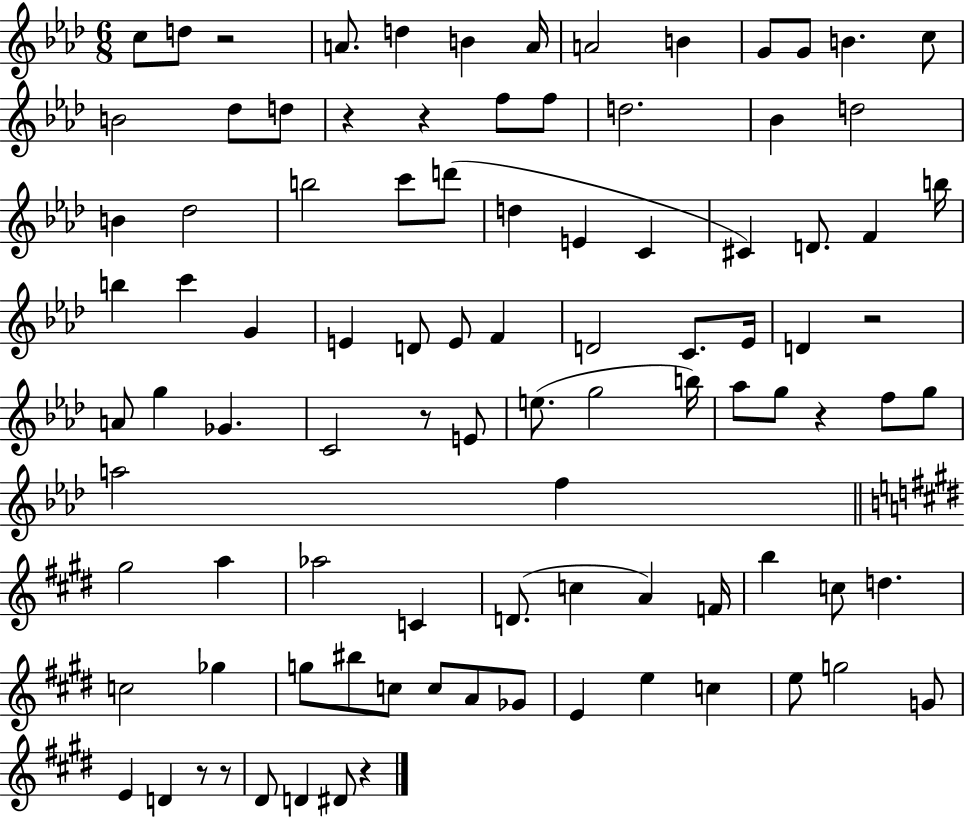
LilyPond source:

{
  \clef treble
  \numericTimeSignature
  \time 6/8
  \key aes \major
  c''8 d''8 r2 | a'8. d''4 b'4 a'16 | a'2 b'4 | g'8 g'8 b'4. c''8 | \break b'2 des''8 d''8 | r4 r4 f''8 f''8 | d''2. | bes'4 d''2 | \break b'4 des''2 | b''2 c'''8 d'''8( | d''4 e'4 c'4 | cis'4) d'8. f'4 b''16 | \break b''4 c'''4 g'4 | e'4 d'8 e'8 f'4 | d'2 c'8. ees'16 | d'4 r2 | \break a'8 g''4 ges'4. | c'2 r8 e'8 | e''8.( g''2 b''16) | aes''8 g''8 r4 f''8 g''8 | \break a''2 f''4 | \bar "||" \break \key e \major gis''2 a''4 | aes''2 c'4 | d'8.( c''4 a'4) f'16 | b''4 c''8 d''4. | \break c''2 ges''4 | g''8 bis''8 c''8 c''8 a'8 ges'8 | e'4 e''4 c''4 | e''8 g''2 g'8 | \break e'4 d'4 r8 r8 | dis'8 d'4 dis'8 r4 | \bar "|."
}